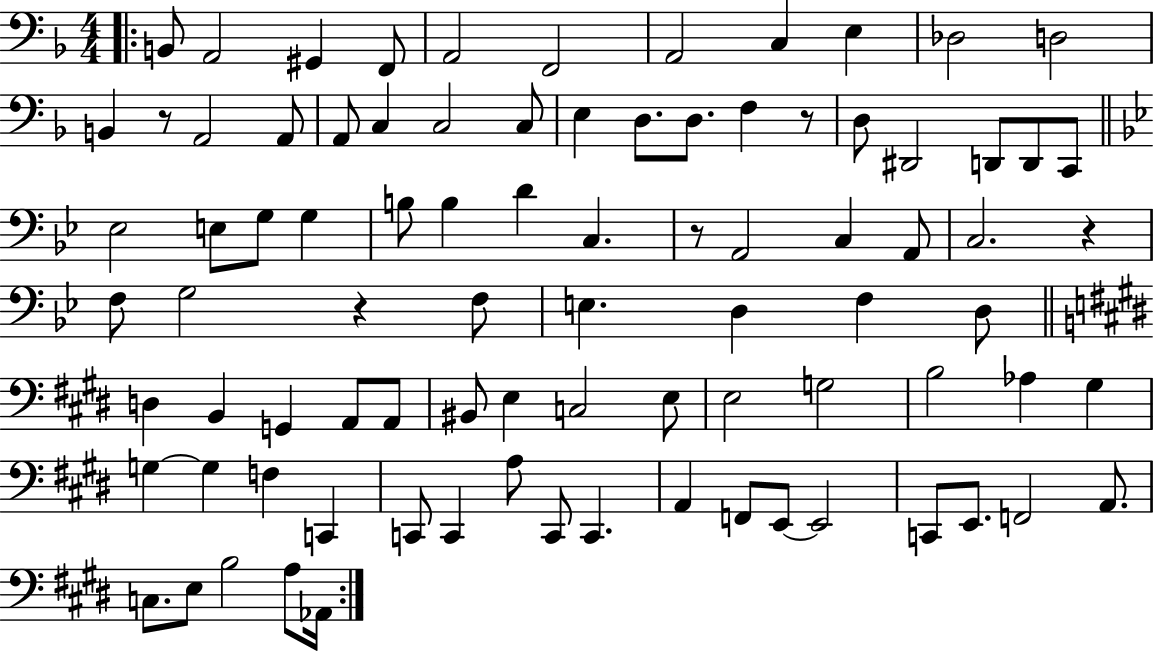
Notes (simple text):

B2/e A2/h G#2/q F2/e A2/h F2/h A2/h C3/q E3/q Db3/h D3/h B2/q R/e A2/h A2/e A2/e C3/q C3/h C3/e E3/q D3/e. D3/e. F3/q R/e D3/e D#2/h D2/e D2/e C2/e Eb3/h E3/e G3/e G3/q B3/e B3/q D4/q C3/q. R/e A2/h C3/q A2/e C3/h. R/q F3/e G3/h R/q F3/e E3/q. D3/q F3/q D3/e D3/q B2/q G2/q A2/e A2/e B#2/e E3/q C3/h E3/e E3/h G3/h B3/h Ab3/q G#3/q G3/q G3/q F3/q C2/q C2/e C2/q A3/e C2/e C2/q. A2/q F2/e E2/e E2/h C2/e E2/e. F2/h A2/e. C3/e. E3/e B3/h A3/e Ab2/s